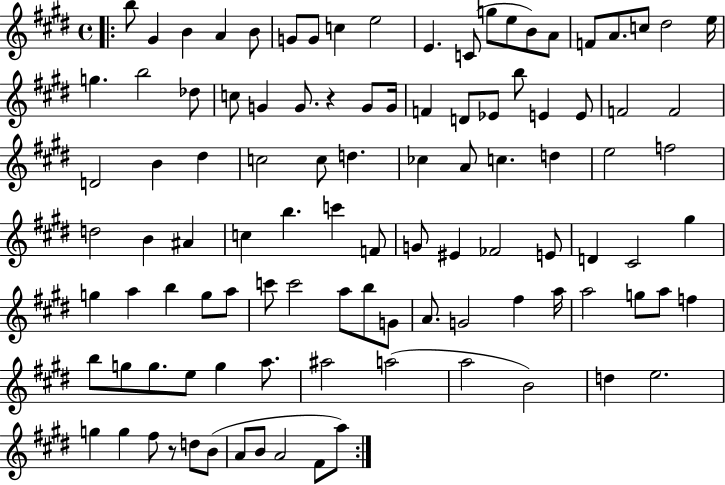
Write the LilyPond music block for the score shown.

{
  \clef treble
  \time 4/4
  \defaultTimeSignature
  \key e \major
  \repeat volta 2 { \bar ".|:" b''8 gis'4 b'4 a'4 b'8 | g'8 g'8 c''4 e''2 | e'4. c'8( g''8 e''8 b'8) a'8 | f'8 a'8. c''8 dis''2 e''16 | \break g''4. b''2 des''8 | c''8 g'4 g'8. r4 g'8 g'16 | f'4 d'8 ees'8 b''8 e'4 e'8 | f'2 f'2 | \break d'2 b'4 dis''4 | c''2 c''8 d''4. | ces''4 a'8 c''4. d''4 | e''2 f''2 | \break d''2 b'4 ais'4 | c''4 b''4. c'''4 f'8 | g'8 eis'4 fes'2 e'8 | d'4 cis'2 gis''4 | \break g''4 a''4 b''4 g''8 a''8 | c'''8 c'''2 a''8 b''8 g'8 | a'8. g'2 fis''4 a''16 | a''2 g''8 a''8 f''4 | \break b''8 g''8 g''8. e''8 g''4 a''8. | ais''2 a''2( | a''2 b'2) | d''4 e''2. | \break g''4 g''4 fis''8 r8 d''8 b'8( | a'8 b'8 a'2 fis'8 a''8) | }
}